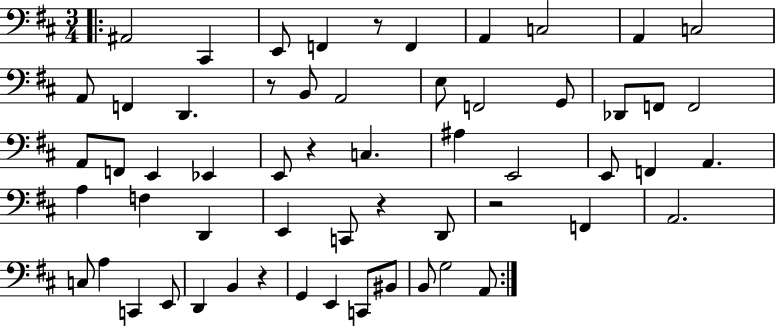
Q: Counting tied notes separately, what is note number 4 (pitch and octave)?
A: F2